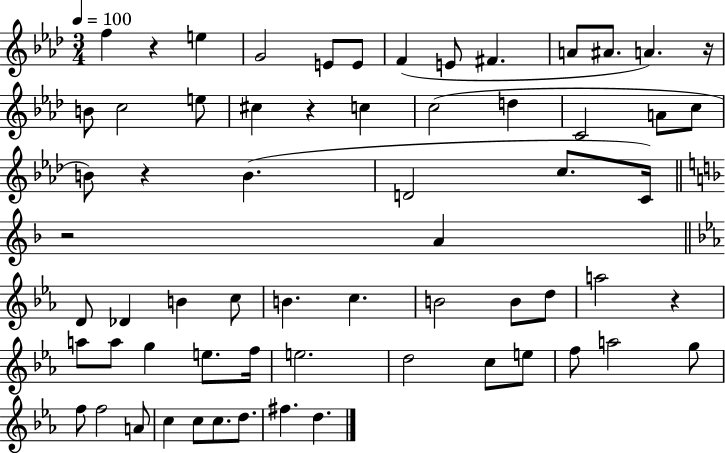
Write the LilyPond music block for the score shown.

{
  \clef treble
  \numericTimeSignature
  \time 3/4
  \key aes \major
  \tempo 4 = 100
  f''4 r4 e''4 | g'2 e'8 e'8 | f'4( e'8 fis'4. | a'8 ais'8. a'4.) r16 | \break b'8 c''2 e''8 | cis''4 r4 c''4 | c''2( d''4 | c'2 a'8 c''8 | \break b'8) r4 b'4.( | d'2 c''8. c'16) | \bar "||" \break \key f \major r2 a'4 | \bar "||" \break \key ees \major d'8 des'4 b'4 c''8 | b'4. c''4. | b'2 b'8 d''8 | a''2 r4 | \break a''8 a''8 g''4 e''8. f''16 | e''2. | d''2 c''8 e''8 | f''8 a''2 g''8 | \break f''8 f''2 a'8 | c''4 c''8 c''8. d''8. | fis''4. d''4. | \bar "|."
}